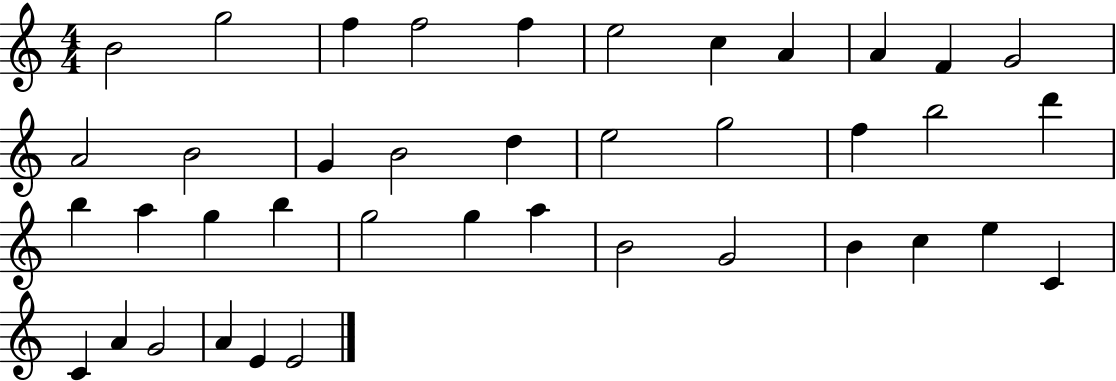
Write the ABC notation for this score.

X:1
T:
M:4/4
L:1/8
K:C
B4 g4 | f2 f4 f2 | e4 c2 A2 | A2 F2 G4 |
A4 B4 | G2 B4 d2 | e4 g4 | f2 b4 d'2 |
b2 a2 g2 b2 | g4 g2 a2 | B4 G4 | B2 c2 e2 C2 |
C2 A2 G4 | A2 E2 E4 |]